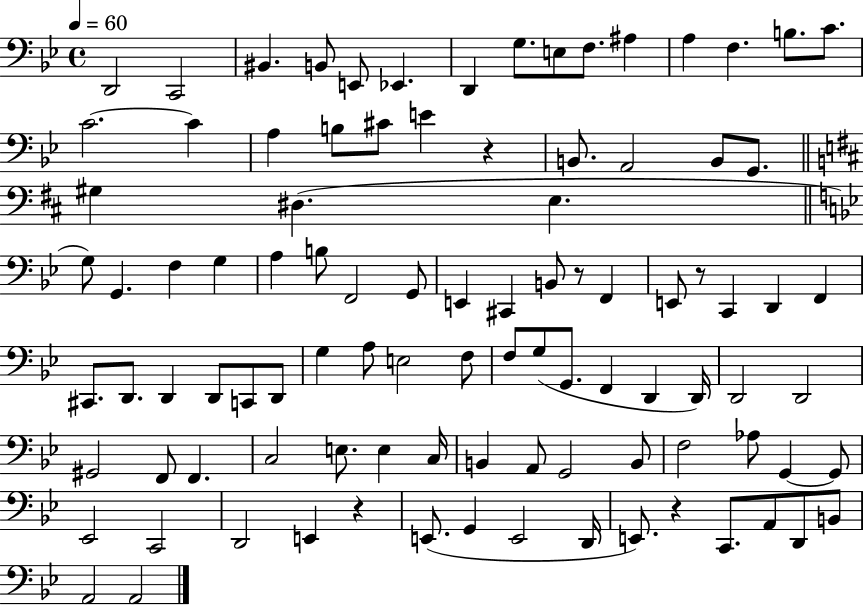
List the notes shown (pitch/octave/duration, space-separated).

D2/h C2/h B#2/q. B2/e E2/e Eb2/q. D2/q G3/e. E3/e F3/e. A#3/q A3/q F3/q. B3/e. C4/e. C4/h. C4/q A3/q B3/e C#4/e E4/q R/q B2/e. A2/h B2/e G2/e. G#3/q D#3/q. E3/q. G3/e G2/q. F3/q G3/q A3/q B3/e F2/h G2/e E2/q C#2/q B2/e R/e F2/q E2/e R/e C2/q D2/q F2/q C#2/e. D2/e. D2/q D2/e C2/e D2/e G3/q A3/e E3/h F3/e F3/e G3/e G2/e. F2/q D2/q D2/s D2/h D2/h G#2/h F2/e F2/q. C3/h E3/e. E3/q C3/s B2/q A2/e G2/h B2/e F3/h Ab3/e G2/q G2/e Eb2/h C2/h D2/h E2/q R/q E2/e. G2/q E2/h D2/s E2/e. R/q C2/e. A2/e D2/e B2/e A2/h A2/h